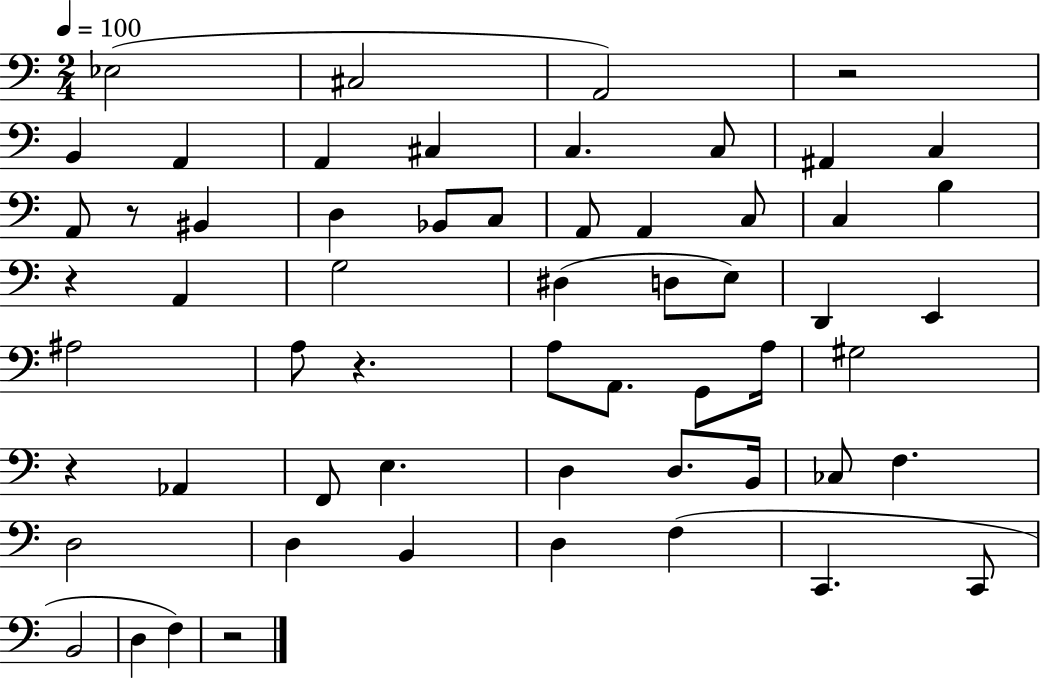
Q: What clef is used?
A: bass